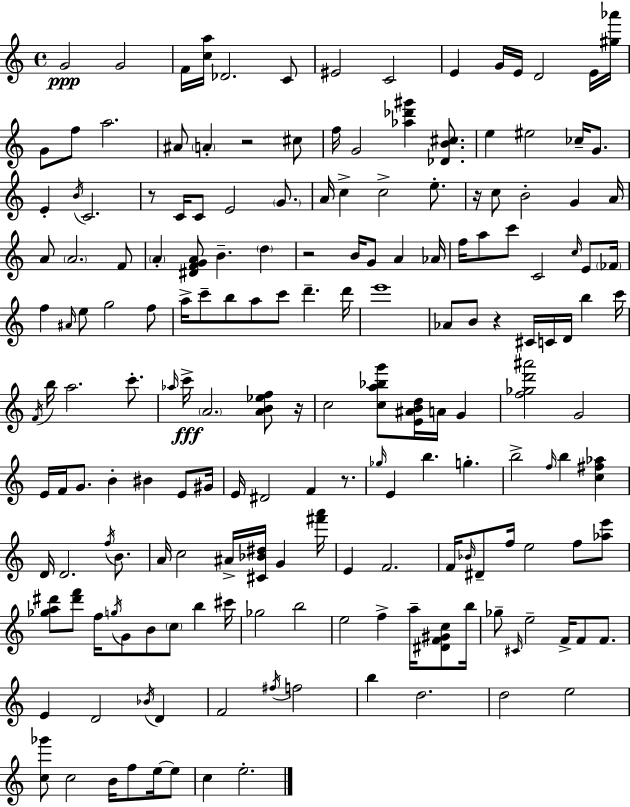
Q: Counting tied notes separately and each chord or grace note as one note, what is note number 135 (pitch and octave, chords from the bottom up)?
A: [D#6,F6]